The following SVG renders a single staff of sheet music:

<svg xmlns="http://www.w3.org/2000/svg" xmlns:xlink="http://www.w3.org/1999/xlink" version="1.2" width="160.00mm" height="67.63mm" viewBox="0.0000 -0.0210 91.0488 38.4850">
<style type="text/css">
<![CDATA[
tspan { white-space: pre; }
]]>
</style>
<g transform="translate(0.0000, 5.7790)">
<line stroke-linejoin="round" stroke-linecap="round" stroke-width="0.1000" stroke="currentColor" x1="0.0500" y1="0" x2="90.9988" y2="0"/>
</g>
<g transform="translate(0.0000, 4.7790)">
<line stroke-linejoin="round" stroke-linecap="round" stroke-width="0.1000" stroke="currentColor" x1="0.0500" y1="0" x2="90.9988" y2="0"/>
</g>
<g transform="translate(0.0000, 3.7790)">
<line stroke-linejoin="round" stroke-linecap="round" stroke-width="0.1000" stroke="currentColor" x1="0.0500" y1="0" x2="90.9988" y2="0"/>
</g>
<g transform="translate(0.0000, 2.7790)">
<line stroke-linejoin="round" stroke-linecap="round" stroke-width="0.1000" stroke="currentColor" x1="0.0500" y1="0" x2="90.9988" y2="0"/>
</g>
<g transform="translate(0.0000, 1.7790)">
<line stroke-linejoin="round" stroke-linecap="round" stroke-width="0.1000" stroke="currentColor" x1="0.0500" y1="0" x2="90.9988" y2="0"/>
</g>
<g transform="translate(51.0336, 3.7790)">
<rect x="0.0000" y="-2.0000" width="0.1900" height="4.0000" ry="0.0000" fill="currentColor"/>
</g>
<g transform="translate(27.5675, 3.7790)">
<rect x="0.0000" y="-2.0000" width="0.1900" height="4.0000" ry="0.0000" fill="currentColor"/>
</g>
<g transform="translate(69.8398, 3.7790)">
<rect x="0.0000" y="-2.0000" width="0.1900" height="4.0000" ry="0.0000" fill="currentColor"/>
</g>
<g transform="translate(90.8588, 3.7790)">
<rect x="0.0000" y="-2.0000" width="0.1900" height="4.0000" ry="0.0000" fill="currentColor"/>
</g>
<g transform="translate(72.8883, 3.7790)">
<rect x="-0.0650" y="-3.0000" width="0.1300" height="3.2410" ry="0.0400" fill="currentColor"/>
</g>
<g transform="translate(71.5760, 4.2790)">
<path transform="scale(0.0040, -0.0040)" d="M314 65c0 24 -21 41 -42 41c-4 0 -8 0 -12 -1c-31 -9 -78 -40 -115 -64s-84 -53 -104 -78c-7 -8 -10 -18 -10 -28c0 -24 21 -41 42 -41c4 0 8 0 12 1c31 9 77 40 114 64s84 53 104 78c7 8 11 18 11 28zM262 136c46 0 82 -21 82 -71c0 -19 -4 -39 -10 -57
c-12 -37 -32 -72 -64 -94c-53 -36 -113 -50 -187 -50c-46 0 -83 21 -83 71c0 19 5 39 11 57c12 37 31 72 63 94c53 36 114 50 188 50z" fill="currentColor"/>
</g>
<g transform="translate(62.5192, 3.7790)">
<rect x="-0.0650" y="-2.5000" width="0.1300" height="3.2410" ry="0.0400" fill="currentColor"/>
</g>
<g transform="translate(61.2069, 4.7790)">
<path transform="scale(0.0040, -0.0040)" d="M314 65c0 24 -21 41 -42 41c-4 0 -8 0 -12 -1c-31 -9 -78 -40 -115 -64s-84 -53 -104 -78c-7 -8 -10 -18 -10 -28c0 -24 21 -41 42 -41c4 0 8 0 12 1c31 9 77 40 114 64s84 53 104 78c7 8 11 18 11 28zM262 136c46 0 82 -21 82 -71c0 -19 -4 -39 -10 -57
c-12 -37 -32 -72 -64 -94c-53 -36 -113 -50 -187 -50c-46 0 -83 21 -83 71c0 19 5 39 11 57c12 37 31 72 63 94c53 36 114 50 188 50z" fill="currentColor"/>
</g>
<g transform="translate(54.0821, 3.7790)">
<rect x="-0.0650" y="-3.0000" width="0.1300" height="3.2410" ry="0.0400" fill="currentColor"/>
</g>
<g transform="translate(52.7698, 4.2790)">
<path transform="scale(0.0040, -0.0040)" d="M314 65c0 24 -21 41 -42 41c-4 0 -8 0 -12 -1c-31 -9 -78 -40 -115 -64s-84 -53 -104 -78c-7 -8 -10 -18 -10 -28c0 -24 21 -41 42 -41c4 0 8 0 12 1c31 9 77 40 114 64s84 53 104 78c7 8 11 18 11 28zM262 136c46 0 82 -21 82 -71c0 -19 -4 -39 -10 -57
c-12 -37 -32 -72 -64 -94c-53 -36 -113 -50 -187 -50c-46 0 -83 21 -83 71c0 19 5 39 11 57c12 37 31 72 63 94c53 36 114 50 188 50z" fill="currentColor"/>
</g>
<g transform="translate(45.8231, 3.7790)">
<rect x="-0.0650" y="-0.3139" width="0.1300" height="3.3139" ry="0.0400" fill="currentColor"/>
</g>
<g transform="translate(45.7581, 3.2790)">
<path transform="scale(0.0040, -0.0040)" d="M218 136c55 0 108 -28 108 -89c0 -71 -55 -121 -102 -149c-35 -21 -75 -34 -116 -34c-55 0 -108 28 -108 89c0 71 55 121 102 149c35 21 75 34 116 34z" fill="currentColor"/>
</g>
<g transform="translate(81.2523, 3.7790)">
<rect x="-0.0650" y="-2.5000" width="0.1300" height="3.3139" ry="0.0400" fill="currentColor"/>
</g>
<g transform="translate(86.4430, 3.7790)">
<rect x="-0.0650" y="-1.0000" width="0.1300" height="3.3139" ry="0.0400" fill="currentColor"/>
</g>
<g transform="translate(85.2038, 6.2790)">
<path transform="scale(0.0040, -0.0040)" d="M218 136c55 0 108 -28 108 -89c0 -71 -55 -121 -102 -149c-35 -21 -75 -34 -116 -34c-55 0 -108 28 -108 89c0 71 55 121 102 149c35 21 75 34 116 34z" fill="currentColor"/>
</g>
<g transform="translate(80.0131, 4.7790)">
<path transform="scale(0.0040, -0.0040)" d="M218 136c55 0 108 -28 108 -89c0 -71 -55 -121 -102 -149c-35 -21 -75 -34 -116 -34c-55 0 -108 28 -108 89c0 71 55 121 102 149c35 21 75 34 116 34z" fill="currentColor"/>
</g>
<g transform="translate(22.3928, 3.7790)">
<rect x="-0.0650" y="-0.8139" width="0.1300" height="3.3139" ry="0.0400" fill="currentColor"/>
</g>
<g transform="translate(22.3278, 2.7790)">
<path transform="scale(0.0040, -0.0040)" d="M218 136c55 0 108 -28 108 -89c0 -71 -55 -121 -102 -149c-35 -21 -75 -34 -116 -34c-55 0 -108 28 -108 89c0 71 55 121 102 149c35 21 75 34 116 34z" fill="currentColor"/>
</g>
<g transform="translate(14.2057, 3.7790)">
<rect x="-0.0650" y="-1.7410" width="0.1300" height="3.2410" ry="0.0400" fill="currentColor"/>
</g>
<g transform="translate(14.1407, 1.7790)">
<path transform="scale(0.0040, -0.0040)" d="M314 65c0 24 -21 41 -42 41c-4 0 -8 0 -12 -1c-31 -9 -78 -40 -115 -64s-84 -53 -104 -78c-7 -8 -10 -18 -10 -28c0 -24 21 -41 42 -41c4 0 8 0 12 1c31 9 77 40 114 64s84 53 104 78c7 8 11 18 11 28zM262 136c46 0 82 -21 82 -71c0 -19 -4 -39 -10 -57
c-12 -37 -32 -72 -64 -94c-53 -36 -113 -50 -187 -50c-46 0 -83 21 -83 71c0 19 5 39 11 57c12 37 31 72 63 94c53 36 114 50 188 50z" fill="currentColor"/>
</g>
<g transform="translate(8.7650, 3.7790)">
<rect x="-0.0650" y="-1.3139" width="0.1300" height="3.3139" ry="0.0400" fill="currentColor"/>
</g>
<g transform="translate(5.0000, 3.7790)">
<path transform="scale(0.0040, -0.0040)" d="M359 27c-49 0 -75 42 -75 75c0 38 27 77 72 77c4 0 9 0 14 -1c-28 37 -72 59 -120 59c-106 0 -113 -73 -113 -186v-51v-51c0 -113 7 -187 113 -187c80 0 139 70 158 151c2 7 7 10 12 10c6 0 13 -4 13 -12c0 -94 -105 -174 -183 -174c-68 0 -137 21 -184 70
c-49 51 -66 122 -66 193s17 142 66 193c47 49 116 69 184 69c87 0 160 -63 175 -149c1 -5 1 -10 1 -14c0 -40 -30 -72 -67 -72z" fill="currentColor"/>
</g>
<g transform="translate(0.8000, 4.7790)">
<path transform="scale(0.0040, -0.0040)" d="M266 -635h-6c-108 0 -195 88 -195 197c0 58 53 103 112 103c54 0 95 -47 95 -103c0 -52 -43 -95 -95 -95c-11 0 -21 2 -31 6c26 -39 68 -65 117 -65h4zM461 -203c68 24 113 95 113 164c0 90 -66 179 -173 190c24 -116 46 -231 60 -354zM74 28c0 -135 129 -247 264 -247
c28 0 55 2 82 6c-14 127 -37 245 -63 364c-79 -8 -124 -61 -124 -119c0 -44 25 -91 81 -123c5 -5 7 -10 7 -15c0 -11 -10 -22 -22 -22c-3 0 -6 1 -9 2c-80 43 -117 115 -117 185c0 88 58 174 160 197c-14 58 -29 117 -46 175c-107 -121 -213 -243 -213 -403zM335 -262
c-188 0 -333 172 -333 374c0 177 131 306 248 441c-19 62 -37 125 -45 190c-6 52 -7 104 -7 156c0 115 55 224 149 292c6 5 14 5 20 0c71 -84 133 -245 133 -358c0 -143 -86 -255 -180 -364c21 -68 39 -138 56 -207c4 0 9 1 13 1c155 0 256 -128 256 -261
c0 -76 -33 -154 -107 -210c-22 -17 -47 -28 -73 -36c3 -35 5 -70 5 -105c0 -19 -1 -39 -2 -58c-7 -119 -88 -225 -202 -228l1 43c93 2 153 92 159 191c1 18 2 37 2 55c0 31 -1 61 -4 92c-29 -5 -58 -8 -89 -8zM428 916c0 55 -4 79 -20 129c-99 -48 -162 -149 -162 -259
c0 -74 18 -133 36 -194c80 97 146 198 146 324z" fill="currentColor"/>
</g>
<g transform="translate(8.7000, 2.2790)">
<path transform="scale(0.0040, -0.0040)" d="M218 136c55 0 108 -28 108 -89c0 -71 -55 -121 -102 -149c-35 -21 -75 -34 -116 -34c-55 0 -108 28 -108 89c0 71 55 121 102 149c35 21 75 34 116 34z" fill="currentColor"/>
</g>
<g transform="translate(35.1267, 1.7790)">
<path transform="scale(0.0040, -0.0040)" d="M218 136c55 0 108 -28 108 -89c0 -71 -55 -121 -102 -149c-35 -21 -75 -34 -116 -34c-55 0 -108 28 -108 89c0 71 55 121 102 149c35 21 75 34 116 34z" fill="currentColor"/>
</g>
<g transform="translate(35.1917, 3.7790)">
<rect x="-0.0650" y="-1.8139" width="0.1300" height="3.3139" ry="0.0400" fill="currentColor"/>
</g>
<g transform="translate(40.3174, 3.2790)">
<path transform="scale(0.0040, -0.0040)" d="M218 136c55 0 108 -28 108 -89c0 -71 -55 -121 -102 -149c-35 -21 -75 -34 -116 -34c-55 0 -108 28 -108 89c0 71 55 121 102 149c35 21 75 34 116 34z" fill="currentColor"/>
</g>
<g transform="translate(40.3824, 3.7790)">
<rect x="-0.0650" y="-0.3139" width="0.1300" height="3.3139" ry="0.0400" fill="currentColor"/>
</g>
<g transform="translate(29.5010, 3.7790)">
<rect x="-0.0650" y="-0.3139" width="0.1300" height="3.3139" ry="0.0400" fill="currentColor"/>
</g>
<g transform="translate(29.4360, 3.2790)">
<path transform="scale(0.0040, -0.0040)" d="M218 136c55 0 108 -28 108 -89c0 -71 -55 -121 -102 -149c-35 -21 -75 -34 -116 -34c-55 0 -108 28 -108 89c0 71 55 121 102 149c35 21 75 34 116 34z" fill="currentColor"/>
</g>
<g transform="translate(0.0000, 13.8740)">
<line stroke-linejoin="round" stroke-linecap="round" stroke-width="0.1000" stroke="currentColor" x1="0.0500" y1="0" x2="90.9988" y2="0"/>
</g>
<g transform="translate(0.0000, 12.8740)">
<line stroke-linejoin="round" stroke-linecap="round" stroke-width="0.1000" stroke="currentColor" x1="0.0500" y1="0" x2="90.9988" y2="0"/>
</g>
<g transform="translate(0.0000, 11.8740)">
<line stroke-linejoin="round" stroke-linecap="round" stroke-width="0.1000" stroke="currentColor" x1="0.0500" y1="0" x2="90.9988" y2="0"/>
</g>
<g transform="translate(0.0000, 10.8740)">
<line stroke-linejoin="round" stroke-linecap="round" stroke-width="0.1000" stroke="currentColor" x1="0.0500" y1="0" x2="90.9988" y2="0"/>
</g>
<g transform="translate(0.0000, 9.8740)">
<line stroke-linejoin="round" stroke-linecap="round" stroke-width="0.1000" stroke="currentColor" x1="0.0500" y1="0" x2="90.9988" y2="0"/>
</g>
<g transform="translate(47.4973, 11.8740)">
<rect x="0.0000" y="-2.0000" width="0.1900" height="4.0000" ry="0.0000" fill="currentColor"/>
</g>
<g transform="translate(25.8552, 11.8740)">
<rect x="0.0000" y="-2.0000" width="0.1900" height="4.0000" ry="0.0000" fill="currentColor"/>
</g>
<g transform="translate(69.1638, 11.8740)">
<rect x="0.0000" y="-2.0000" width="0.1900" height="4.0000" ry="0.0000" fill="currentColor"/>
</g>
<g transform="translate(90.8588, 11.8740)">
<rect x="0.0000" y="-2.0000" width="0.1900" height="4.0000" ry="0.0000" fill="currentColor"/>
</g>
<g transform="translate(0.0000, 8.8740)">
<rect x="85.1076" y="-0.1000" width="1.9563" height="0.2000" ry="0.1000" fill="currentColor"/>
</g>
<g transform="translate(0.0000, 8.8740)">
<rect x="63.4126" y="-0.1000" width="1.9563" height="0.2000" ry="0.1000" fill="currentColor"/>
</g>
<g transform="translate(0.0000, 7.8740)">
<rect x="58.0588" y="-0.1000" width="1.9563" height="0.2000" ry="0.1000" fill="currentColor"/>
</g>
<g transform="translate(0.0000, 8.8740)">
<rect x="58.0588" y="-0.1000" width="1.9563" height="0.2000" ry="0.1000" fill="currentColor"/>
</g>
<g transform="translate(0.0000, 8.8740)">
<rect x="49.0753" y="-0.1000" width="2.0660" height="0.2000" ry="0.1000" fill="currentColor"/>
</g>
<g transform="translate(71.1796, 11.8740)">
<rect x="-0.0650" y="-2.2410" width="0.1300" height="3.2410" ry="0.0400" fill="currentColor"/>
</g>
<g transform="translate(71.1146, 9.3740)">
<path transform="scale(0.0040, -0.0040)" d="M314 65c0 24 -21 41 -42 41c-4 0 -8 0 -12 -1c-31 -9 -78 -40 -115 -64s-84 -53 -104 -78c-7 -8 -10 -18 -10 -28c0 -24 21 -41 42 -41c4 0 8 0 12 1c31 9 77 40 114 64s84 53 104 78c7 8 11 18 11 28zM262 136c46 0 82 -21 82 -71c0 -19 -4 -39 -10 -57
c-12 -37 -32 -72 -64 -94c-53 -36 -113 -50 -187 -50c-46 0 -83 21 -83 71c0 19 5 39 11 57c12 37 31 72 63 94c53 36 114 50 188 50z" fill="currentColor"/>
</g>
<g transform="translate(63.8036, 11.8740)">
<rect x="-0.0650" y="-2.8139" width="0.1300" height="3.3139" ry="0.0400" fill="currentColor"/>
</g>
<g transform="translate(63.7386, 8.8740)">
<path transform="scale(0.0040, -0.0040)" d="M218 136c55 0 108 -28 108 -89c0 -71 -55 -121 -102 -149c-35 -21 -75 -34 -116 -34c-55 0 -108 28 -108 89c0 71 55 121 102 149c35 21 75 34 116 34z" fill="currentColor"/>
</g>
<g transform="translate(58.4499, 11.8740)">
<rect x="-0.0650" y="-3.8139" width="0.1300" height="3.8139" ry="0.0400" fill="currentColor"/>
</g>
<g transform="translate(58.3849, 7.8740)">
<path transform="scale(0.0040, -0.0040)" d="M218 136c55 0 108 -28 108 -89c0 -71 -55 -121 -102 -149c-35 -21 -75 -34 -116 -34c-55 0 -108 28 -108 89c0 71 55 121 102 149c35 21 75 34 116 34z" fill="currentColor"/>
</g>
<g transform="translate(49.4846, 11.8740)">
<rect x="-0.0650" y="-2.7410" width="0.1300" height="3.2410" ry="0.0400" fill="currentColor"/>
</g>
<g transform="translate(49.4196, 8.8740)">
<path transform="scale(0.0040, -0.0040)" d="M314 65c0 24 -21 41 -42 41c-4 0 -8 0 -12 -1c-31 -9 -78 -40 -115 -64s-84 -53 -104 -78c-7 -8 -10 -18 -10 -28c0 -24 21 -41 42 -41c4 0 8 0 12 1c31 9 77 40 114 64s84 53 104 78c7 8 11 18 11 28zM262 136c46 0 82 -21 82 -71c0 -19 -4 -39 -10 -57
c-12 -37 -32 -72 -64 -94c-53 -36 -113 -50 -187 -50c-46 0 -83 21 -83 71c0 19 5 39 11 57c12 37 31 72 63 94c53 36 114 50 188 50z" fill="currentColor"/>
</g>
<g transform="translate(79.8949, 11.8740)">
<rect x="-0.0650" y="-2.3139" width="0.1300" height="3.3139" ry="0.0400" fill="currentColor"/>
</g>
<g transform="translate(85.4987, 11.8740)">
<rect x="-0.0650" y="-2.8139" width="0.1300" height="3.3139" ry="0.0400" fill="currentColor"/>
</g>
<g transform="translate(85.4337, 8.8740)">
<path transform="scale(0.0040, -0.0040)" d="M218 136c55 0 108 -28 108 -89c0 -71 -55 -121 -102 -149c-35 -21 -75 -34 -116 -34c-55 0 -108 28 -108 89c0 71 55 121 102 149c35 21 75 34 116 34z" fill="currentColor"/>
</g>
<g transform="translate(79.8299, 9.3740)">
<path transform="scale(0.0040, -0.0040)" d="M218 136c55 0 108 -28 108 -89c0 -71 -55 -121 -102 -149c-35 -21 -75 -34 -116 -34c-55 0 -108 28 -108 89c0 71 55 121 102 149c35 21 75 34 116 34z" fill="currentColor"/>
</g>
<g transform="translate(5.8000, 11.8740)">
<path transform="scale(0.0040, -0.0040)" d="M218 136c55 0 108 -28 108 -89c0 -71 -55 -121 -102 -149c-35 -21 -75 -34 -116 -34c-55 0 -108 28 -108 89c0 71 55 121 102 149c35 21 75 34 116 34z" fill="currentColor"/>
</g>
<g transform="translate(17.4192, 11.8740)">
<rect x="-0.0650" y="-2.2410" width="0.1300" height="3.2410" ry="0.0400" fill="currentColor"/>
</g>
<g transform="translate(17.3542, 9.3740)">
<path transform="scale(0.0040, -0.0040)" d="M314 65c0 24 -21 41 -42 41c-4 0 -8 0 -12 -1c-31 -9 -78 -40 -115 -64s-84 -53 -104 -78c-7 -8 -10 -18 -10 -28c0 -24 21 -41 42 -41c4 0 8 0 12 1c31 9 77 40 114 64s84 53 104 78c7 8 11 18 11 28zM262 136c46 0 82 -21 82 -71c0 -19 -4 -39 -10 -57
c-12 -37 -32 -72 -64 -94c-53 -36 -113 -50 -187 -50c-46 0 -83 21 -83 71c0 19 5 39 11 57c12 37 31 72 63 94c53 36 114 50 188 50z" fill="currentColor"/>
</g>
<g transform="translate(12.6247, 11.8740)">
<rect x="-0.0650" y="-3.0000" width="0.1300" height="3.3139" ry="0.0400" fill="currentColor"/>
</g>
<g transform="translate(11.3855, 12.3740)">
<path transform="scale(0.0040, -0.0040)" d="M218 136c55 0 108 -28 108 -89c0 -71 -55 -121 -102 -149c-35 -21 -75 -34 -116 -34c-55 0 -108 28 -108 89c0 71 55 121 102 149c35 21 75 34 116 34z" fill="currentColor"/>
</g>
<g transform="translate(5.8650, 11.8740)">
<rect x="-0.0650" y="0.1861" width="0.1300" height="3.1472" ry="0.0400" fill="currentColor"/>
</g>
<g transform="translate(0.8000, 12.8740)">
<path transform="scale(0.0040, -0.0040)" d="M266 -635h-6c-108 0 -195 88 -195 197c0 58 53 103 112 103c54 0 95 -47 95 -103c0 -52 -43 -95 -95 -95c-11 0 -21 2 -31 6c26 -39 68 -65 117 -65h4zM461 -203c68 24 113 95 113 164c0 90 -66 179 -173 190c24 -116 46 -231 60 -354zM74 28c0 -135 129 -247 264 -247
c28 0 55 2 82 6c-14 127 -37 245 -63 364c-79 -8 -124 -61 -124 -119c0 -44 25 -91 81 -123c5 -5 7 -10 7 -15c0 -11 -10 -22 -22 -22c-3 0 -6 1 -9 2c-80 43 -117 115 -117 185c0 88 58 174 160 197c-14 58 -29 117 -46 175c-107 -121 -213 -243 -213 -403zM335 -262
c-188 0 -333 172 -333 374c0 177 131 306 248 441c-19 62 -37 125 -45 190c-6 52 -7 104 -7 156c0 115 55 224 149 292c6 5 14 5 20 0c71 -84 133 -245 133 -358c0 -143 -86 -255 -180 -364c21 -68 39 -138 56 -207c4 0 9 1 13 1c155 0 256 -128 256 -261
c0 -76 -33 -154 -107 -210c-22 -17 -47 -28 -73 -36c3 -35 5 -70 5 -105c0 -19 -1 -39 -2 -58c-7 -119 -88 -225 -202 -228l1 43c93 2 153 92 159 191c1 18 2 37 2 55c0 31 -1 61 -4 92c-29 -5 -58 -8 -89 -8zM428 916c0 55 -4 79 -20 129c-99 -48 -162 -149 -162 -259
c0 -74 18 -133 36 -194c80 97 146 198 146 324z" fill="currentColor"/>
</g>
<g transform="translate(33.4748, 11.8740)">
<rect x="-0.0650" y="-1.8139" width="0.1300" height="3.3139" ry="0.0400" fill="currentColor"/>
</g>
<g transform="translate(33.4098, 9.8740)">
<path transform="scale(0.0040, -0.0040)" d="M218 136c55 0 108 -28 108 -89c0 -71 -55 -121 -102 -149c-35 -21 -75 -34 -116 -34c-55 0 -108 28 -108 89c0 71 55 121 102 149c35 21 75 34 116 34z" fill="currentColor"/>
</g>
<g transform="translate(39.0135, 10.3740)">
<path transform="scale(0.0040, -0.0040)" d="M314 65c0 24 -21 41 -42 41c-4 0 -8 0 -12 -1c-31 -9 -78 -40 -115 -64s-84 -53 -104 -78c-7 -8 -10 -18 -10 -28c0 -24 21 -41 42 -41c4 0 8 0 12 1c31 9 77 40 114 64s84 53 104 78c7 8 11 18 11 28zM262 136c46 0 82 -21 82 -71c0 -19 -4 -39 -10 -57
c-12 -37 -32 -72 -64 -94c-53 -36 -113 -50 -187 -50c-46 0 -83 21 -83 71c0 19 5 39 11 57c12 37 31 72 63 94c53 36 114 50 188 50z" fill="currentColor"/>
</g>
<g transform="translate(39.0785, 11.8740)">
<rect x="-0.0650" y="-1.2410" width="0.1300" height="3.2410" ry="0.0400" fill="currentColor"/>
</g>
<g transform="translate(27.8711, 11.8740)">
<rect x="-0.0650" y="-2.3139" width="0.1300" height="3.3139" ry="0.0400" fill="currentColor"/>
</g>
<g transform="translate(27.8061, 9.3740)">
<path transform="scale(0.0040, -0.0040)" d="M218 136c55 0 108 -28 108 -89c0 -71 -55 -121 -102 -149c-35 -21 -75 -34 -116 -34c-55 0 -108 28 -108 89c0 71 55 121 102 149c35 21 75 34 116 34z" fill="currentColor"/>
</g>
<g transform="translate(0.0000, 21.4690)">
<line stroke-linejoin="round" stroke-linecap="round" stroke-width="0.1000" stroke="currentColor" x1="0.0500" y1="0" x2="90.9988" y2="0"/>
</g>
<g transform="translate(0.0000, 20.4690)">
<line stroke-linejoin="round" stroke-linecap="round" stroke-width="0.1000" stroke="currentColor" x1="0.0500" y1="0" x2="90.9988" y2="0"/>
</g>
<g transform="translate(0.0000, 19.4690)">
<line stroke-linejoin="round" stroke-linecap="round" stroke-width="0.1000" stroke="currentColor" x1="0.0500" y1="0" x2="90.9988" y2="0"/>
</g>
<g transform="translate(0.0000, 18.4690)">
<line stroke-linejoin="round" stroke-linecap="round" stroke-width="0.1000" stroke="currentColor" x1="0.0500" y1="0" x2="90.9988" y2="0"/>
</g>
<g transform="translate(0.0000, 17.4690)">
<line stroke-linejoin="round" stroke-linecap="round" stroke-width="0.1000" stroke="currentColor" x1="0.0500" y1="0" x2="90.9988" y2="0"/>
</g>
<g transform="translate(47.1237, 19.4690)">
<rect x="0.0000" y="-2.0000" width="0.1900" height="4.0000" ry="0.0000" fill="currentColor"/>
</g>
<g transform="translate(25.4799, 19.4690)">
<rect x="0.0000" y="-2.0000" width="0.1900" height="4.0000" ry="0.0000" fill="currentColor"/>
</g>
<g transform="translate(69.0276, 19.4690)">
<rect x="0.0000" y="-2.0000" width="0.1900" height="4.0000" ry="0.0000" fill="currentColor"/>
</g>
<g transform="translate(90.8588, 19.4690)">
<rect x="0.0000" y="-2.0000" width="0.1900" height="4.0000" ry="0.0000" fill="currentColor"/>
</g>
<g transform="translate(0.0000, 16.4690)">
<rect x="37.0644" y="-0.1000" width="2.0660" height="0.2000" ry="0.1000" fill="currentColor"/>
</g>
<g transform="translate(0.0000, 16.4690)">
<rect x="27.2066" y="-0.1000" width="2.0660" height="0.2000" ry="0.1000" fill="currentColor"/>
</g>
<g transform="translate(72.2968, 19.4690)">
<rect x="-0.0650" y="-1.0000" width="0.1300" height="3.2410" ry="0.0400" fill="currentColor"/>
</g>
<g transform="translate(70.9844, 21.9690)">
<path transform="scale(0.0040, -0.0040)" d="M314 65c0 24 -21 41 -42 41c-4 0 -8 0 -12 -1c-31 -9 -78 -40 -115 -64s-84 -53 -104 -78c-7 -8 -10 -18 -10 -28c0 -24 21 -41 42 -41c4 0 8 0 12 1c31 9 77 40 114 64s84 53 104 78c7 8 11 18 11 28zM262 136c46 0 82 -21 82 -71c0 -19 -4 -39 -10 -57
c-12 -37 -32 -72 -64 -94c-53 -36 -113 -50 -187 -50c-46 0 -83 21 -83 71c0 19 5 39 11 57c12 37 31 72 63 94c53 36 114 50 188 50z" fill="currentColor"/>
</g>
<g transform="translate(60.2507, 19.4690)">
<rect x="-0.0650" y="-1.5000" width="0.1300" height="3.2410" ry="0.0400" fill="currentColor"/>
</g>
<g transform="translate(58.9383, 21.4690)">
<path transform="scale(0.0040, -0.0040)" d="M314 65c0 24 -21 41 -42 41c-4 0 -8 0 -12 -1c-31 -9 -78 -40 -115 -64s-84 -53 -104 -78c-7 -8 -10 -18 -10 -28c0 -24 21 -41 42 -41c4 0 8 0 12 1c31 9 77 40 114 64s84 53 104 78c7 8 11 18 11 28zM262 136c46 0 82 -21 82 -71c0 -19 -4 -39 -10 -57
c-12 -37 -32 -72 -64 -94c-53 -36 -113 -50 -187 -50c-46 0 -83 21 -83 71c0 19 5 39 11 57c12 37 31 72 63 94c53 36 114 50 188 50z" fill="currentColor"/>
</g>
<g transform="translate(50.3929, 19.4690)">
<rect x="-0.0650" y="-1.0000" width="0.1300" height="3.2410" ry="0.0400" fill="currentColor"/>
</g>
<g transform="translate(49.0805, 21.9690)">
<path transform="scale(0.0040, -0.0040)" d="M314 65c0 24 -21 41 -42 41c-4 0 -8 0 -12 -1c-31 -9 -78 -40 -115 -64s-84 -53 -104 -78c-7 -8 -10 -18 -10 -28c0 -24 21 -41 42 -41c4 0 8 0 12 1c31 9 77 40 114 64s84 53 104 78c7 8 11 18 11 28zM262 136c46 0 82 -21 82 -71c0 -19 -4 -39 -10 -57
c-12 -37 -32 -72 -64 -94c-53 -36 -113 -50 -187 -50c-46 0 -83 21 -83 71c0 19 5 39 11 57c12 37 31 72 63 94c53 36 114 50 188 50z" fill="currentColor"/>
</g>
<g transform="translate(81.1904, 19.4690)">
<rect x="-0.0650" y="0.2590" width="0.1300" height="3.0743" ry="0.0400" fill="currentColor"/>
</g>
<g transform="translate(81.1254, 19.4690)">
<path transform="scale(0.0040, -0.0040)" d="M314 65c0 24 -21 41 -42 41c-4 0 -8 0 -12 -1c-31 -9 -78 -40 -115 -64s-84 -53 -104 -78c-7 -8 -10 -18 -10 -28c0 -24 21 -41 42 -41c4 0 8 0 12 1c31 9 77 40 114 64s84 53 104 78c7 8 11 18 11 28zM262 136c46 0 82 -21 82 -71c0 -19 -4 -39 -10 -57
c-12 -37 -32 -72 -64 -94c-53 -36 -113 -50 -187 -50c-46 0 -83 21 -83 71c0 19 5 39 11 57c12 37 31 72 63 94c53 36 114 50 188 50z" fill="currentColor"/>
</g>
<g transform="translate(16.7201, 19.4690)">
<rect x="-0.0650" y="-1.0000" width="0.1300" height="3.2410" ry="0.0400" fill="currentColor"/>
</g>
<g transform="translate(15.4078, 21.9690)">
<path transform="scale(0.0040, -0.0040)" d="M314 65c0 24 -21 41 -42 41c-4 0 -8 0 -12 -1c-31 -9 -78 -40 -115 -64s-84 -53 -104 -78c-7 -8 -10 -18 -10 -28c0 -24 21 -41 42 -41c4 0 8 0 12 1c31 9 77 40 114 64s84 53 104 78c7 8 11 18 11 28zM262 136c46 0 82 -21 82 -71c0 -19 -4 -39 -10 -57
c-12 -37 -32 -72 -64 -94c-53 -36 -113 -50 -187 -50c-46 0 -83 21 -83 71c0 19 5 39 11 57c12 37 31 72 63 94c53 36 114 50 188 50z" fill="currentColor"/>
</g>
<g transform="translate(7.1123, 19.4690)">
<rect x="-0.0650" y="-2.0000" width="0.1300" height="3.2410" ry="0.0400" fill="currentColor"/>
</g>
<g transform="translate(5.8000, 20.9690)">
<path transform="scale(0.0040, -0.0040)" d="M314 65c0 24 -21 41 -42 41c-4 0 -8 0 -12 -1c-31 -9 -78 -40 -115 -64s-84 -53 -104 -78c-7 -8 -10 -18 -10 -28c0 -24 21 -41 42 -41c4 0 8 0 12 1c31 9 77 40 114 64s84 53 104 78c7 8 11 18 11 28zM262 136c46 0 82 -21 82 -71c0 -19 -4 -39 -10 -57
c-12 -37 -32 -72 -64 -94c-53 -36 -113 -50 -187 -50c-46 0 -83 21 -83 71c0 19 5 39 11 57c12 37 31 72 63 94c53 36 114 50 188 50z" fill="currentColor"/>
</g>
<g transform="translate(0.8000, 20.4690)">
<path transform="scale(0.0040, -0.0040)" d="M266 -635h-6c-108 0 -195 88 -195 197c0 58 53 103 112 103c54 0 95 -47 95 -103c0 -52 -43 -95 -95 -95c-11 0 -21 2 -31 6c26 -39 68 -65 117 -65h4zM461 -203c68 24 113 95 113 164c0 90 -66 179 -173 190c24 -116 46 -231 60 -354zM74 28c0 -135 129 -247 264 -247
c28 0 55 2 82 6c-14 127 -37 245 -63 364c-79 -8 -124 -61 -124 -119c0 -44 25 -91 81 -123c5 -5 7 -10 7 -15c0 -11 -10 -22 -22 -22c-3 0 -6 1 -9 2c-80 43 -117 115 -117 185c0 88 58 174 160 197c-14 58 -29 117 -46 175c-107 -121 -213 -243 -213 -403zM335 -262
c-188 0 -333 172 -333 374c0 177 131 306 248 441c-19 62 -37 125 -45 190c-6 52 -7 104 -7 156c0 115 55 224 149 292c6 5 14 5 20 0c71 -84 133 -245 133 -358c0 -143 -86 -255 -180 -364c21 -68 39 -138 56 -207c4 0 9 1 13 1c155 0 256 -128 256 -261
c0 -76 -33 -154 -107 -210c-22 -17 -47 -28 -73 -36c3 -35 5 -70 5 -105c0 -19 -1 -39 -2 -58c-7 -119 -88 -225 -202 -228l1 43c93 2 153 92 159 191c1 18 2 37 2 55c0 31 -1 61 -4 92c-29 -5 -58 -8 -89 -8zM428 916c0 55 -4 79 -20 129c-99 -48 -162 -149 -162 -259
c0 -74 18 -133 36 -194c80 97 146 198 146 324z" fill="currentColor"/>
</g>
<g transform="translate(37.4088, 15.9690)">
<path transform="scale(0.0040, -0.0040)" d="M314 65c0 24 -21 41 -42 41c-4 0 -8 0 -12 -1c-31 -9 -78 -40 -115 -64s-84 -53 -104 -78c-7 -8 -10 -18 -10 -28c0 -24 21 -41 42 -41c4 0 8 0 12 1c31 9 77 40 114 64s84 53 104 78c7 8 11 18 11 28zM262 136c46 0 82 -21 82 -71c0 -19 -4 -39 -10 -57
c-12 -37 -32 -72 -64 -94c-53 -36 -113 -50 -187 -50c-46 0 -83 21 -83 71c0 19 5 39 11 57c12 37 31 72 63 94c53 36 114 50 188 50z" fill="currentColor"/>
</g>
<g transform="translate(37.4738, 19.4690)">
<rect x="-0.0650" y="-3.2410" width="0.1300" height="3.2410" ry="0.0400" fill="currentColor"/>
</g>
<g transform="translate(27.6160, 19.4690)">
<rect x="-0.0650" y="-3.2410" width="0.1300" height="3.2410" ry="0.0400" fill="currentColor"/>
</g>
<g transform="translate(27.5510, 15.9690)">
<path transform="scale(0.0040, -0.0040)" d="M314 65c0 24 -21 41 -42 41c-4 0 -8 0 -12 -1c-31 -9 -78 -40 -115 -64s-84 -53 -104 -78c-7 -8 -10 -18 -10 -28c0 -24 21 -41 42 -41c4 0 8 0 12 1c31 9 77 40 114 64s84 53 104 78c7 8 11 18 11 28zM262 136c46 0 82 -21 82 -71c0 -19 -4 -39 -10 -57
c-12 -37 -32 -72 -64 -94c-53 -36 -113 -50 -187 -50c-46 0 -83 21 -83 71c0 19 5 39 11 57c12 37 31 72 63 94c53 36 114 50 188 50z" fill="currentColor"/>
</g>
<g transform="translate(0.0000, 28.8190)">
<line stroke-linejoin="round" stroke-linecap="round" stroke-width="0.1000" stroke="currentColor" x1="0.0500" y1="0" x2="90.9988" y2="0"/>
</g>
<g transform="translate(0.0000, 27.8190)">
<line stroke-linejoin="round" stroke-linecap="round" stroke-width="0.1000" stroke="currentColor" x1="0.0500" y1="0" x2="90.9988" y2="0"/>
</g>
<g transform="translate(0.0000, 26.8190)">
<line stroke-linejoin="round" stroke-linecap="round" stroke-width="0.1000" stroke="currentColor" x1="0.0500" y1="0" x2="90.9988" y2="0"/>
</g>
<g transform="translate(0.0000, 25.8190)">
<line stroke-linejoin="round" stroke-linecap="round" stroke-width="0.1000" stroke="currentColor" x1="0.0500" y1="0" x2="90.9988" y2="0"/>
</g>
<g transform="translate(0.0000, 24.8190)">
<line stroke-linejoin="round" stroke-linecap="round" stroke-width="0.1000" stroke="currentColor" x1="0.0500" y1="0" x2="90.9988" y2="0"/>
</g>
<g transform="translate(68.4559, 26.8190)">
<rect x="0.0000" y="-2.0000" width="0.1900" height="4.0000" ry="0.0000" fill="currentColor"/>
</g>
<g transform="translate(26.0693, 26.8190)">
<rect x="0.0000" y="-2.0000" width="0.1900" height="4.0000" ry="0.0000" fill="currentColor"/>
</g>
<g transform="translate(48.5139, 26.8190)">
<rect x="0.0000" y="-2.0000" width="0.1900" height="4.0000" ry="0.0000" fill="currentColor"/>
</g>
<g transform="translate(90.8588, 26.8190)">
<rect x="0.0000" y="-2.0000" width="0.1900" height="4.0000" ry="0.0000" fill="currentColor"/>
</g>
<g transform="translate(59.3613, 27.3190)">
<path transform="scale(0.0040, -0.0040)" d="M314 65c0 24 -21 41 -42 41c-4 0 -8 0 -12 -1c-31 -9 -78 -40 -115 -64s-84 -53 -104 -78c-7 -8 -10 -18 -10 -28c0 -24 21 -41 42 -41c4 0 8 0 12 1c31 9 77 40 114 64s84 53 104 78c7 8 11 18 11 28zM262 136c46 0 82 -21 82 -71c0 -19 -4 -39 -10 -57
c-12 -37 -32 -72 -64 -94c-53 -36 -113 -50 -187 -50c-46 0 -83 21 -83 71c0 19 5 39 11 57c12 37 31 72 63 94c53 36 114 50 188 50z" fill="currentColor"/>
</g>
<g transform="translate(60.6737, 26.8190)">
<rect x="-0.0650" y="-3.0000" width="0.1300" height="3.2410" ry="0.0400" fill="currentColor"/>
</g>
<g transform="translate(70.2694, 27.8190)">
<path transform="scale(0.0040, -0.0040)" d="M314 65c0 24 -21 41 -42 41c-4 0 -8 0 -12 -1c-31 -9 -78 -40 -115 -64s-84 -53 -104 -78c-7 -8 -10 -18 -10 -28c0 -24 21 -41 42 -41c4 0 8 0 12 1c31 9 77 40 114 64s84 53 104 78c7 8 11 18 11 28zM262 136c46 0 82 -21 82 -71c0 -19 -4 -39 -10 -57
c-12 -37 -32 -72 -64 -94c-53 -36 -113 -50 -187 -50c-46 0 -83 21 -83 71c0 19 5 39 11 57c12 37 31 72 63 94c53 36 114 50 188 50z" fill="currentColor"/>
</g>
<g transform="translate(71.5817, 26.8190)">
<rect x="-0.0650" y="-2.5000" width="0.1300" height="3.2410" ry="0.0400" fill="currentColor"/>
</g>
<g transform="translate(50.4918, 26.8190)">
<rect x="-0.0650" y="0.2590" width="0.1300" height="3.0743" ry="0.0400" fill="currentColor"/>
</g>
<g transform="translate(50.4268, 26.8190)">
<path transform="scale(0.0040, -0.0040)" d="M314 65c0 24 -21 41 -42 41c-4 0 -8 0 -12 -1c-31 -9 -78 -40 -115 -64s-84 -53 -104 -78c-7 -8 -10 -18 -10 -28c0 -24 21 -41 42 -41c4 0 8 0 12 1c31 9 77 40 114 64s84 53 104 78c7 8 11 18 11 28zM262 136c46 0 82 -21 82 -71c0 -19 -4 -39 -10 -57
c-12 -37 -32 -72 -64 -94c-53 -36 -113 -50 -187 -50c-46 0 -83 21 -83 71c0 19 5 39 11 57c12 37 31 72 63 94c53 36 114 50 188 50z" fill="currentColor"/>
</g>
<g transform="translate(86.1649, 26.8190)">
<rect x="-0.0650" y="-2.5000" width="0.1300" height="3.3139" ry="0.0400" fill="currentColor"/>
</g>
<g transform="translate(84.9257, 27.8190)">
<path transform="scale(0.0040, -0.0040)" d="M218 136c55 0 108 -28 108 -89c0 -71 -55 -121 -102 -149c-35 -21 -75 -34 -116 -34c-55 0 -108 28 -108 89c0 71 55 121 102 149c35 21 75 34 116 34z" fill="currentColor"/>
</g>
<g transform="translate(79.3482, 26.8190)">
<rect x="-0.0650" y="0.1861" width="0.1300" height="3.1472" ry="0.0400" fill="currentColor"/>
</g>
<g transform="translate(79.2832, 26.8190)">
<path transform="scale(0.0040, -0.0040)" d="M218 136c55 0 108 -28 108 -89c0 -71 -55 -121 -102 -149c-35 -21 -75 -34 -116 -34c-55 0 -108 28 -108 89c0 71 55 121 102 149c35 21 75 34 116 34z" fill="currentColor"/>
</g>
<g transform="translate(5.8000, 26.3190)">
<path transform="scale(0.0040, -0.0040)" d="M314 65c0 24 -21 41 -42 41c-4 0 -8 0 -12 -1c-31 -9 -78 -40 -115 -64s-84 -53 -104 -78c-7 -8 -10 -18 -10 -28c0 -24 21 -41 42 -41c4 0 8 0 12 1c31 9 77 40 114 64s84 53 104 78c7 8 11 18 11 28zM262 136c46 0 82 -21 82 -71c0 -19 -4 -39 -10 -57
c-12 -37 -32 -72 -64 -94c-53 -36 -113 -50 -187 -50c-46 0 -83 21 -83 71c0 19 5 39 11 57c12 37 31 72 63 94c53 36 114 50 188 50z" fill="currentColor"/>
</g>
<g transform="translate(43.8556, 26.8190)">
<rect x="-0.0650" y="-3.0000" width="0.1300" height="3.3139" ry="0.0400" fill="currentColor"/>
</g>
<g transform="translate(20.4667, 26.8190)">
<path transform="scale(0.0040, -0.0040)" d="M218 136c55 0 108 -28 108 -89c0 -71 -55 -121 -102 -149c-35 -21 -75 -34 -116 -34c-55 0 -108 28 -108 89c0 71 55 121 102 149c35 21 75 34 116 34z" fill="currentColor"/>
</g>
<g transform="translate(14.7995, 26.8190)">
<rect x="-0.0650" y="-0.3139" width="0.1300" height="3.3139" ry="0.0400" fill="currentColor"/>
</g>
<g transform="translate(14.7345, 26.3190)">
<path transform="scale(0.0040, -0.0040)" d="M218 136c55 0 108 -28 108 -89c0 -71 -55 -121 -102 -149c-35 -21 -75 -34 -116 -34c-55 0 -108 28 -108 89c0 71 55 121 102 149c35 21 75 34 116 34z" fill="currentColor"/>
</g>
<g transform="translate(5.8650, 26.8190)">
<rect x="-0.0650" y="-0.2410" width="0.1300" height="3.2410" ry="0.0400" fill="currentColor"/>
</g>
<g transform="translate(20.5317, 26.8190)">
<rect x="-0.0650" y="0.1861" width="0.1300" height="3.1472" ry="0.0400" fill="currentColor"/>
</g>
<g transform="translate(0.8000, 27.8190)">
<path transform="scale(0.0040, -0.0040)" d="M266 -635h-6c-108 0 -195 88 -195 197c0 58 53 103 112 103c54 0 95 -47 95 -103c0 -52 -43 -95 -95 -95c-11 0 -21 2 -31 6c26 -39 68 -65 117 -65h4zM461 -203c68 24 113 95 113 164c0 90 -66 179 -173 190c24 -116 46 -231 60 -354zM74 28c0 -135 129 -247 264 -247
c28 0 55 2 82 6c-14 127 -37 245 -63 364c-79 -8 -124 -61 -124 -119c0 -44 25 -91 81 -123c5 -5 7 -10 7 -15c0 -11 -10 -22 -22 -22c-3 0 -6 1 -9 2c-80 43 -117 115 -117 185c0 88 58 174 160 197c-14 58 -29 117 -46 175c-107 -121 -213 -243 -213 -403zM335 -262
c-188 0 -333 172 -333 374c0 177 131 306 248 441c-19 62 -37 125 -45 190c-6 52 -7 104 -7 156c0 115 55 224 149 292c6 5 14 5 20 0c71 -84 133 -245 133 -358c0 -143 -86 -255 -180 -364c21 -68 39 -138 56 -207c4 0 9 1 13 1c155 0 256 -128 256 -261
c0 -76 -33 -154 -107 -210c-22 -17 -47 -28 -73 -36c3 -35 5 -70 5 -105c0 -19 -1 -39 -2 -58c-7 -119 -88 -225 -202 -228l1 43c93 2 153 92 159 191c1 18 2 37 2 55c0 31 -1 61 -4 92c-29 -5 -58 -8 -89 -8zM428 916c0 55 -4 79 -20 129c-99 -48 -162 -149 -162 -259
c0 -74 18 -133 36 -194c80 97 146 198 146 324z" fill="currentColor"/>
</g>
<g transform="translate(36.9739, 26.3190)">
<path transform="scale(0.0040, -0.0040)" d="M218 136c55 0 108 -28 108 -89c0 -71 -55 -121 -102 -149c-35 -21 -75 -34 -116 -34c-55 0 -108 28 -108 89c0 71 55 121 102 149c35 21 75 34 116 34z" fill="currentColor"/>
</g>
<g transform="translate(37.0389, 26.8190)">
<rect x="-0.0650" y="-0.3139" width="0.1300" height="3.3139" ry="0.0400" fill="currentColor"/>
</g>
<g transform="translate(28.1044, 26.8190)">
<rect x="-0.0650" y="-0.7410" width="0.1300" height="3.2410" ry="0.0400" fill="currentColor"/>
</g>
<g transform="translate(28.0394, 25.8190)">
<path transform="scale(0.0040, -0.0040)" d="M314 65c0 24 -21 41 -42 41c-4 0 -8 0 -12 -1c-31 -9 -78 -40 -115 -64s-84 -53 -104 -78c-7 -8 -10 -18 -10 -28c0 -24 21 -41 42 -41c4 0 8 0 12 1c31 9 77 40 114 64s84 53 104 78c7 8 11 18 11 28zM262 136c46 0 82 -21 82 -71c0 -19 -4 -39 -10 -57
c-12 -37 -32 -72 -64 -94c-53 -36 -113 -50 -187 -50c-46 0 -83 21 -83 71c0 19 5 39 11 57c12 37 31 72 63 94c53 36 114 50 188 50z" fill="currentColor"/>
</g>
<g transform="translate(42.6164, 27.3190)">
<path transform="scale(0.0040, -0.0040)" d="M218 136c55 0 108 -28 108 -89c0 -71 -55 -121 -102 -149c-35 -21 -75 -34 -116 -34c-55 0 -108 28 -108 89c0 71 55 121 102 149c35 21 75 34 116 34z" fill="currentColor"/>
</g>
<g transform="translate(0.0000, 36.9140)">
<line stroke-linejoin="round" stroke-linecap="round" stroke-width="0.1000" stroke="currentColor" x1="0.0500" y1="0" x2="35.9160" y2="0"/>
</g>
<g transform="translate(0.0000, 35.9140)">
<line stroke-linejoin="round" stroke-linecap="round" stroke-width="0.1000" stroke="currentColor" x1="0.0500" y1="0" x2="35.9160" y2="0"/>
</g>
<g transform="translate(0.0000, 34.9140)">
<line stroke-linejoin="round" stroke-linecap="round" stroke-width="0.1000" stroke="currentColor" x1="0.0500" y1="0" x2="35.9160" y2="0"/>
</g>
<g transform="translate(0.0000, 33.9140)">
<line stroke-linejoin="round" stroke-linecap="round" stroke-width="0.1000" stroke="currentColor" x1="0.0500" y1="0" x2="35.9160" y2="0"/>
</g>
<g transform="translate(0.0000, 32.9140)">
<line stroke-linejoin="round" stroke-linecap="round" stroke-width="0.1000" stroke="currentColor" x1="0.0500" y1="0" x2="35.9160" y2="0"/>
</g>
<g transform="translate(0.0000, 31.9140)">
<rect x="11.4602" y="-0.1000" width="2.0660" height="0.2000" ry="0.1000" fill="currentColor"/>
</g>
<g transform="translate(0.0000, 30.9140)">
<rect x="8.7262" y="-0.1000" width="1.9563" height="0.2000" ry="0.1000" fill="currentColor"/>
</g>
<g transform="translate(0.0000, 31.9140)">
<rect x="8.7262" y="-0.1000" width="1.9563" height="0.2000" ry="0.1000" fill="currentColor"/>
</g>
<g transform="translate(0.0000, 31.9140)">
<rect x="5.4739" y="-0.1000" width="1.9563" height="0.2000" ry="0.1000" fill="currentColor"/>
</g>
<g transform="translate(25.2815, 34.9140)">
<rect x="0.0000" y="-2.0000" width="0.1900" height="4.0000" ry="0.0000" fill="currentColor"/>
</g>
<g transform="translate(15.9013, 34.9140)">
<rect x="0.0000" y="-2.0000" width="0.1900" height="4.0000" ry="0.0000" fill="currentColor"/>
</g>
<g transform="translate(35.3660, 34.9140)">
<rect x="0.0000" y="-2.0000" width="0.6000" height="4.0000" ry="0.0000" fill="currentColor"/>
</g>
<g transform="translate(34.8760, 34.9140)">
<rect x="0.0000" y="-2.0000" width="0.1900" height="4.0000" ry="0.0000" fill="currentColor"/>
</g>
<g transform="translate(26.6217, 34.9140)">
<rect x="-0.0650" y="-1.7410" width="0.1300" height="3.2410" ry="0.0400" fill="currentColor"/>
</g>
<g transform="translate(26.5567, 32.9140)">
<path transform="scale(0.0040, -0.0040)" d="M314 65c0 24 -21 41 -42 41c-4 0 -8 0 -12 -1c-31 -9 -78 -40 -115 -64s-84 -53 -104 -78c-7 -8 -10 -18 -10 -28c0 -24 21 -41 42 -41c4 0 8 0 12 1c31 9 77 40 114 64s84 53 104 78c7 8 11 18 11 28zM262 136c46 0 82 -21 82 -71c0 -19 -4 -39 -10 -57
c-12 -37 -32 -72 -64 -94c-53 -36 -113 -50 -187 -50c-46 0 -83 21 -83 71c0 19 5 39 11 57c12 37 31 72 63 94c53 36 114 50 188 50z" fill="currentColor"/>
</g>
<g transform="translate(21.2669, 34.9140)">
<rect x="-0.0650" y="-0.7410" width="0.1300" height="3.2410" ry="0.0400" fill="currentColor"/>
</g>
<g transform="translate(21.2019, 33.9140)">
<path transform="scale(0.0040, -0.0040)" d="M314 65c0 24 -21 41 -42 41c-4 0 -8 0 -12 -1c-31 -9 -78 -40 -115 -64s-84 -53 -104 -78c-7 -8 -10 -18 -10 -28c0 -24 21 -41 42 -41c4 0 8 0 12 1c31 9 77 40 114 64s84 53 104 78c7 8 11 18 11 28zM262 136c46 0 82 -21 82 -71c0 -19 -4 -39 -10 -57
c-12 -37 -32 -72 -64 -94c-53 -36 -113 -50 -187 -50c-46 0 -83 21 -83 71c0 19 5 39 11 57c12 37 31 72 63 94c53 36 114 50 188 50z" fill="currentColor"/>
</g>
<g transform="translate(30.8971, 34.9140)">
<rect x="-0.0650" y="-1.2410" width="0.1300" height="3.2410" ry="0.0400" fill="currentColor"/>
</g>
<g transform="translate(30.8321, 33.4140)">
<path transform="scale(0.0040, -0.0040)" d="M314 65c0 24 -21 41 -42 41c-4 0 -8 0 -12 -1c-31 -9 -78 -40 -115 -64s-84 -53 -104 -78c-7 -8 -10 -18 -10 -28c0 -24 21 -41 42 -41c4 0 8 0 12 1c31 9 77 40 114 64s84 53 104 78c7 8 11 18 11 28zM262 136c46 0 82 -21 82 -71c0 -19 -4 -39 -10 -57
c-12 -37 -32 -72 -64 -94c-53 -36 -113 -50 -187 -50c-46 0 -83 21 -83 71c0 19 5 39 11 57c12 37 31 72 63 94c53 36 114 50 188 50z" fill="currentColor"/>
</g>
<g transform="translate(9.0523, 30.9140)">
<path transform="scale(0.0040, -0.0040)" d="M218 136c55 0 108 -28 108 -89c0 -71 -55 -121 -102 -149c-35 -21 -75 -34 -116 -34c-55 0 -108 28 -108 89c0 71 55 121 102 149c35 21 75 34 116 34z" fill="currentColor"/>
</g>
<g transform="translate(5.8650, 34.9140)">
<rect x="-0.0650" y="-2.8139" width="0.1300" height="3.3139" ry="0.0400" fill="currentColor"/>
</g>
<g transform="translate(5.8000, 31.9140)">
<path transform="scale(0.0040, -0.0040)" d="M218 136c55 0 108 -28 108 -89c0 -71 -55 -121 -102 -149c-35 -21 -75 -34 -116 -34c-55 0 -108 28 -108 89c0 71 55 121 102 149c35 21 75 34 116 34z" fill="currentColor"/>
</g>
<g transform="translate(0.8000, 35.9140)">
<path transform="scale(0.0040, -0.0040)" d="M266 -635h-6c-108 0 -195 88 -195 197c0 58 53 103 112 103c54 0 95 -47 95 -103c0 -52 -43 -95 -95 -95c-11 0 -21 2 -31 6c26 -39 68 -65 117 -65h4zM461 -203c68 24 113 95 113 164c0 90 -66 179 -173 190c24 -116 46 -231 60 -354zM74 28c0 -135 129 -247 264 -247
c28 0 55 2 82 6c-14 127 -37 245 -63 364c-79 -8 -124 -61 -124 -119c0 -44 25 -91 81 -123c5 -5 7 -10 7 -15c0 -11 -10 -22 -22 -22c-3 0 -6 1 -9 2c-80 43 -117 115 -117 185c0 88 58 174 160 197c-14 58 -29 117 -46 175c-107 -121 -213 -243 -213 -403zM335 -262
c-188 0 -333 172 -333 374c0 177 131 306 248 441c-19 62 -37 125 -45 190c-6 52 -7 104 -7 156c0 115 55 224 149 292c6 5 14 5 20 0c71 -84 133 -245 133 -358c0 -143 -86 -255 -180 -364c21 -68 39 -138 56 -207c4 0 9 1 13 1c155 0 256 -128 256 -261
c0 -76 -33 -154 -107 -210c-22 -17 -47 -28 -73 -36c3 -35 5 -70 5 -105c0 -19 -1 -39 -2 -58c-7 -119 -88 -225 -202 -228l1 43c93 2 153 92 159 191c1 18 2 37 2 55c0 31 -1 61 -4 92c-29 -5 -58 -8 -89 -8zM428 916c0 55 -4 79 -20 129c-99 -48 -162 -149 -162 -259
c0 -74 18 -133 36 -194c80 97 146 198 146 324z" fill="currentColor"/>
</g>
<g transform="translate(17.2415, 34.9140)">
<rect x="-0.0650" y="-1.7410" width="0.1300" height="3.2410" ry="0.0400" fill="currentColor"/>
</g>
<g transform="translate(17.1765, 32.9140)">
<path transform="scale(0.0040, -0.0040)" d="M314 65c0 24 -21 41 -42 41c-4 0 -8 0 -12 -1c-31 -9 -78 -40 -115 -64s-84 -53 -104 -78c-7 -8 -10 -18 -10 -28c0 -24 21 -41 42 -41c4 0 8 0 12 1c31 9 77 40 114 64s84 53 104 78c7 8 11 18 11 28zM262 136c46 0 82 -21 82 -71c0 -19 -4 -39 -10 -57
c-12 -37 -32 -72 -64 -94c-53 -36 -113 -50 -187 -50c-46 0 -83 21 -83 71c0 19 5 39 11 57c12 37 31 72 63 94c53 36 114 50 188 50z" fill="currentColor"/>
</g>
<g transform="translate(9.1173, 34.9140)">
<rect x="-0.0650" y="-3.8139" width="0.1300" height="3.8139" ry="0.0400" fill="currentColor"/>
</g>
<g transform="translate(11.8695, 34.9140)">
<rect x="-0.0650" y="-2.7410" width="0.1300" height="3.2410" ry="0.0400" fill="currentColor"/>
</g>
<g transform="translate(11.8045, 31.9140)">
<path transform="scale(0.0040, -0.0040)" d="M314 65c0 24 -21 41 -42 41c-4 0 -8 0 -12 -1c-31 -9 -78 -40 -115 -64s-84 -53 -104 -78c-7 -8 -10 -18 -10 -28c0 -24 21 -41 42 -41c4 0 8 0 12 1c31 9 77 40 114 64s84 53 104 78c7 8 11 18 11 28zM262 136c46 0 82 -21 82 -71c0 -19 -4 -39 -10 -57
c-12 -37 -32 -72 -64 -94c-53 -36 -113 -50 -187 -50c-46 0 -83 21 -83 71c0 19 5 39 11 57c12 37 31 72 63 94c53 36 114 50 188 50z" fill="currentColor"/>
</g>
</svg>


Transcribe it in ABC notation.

X:1
T:
M:C
L:1/8
K:C
e2 f4 d2 | c2 f2 c2 c2 | A4 G4 | A4 G2 D2 |
B2 A2 g4 | g2 f2 e4 | a4 c'2 a2 | g4 g2 a2 |
F4 D4 | b4 b4 | D4 E4 | D4 B4 |
c4 c2 B2 | d4 c2 A2 | B4 A4 | G4 B2 G2 |
a2 c'2 a4 | f4 d4 | f4 e4 |]